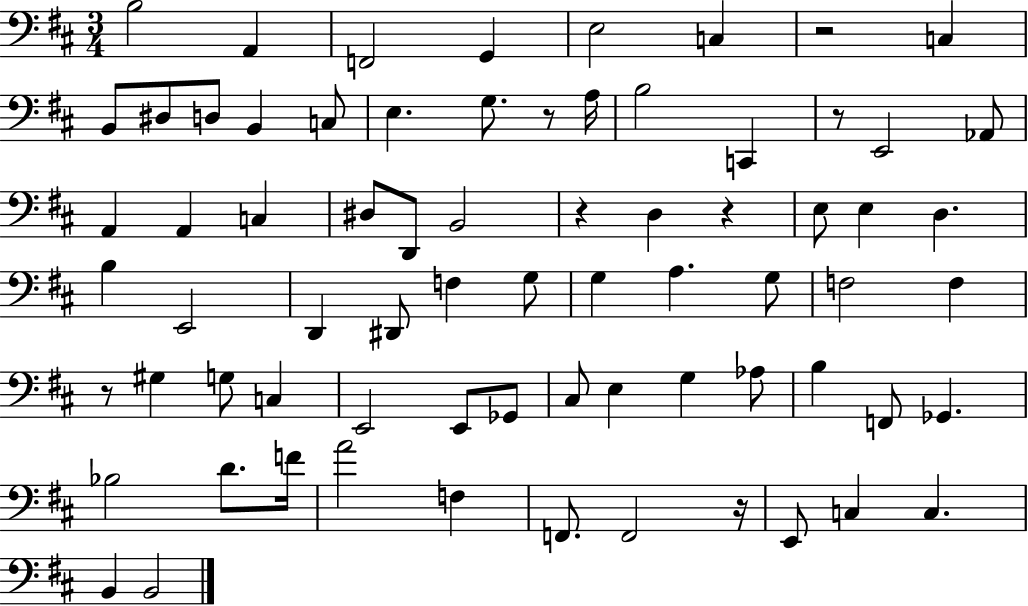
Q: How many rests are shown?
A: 7